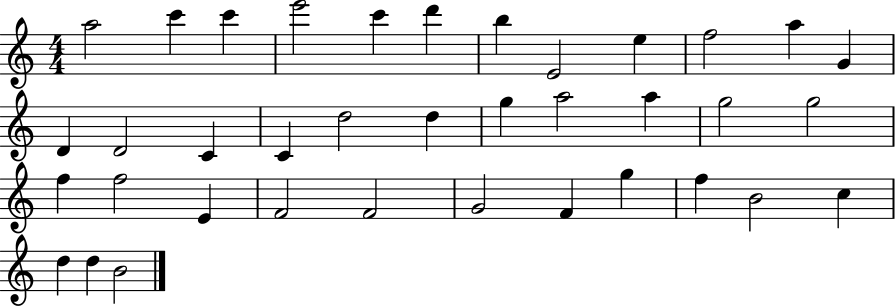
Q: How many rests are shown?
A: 0